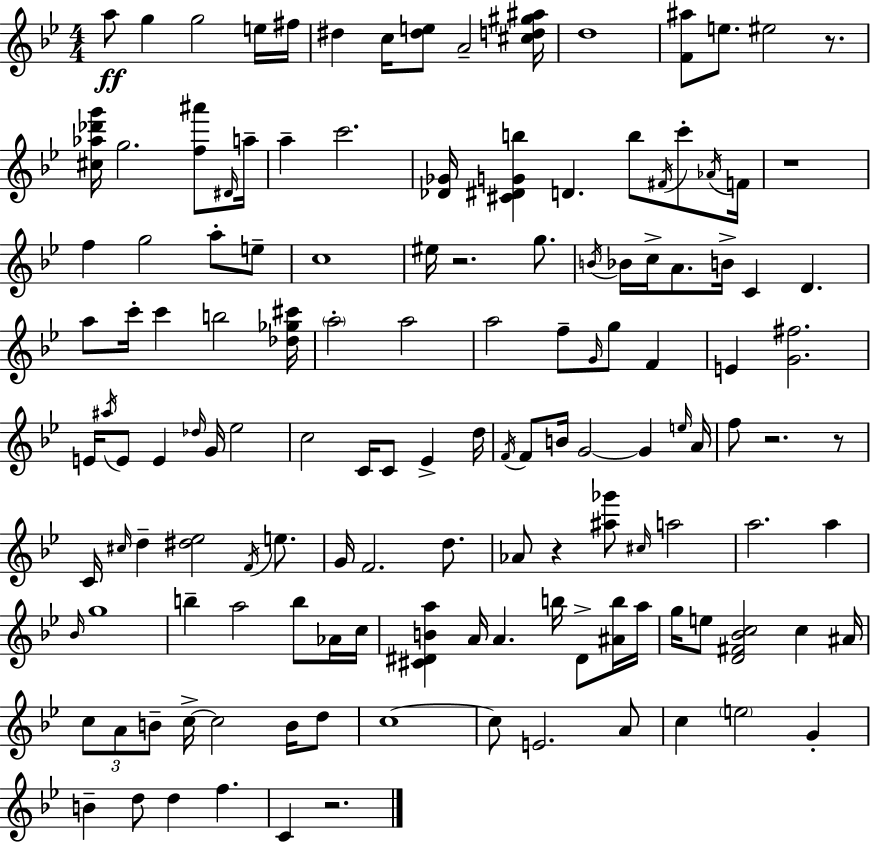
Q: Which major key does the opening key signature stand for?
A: Bb major